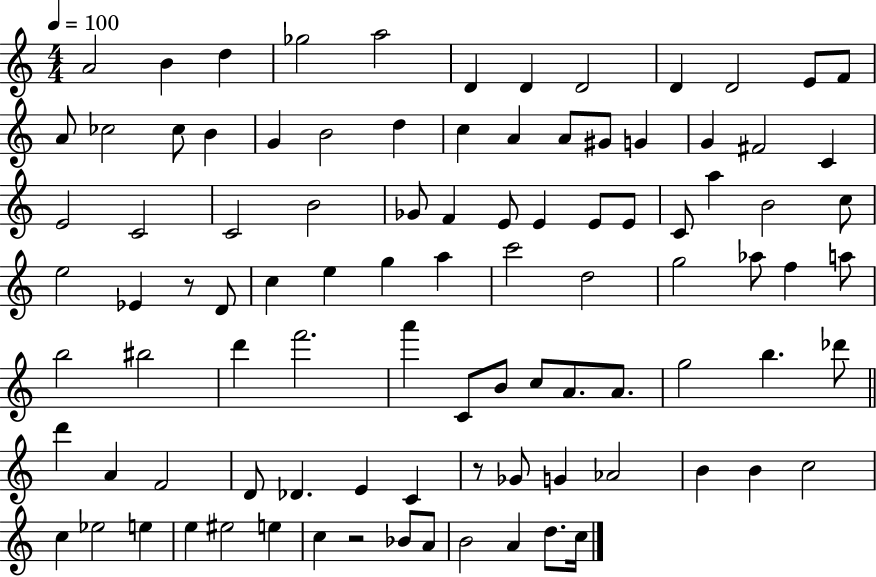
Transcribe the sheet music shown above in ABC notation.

X:1
T:
M:4/4
L:1/8
Q:1/4=100
K:C
A4 B2 d2 | _g4 a4 | D2 D2 D4 | D2 D4 E F |
A _c4 _c B2 | G2 B4 d2 | c2 A2 A ^G =G2 | G2 ^F4 C2 |
E4 C4 | C4 B4 | _G F2 E E2 E E | C a2 B4 c |
e4 _E2 z D | c2 e2 g2 a2 | c'4 d4 | g4 _a f2 =a |
b4 ^b4 | d'2 f'6 | a'2 C B c A3/2 A3/2 | g4 b3 _d' ||
K:Am
d'2 A2 F4 | D _D3 E2 C2 | z _G =G2 _A4 | B2 B2 c4 |
c2 _e4 =e2 | e2 ^e4 =e2 | c2 z4 _B A | B4 A2 d3/2 c/2 |]